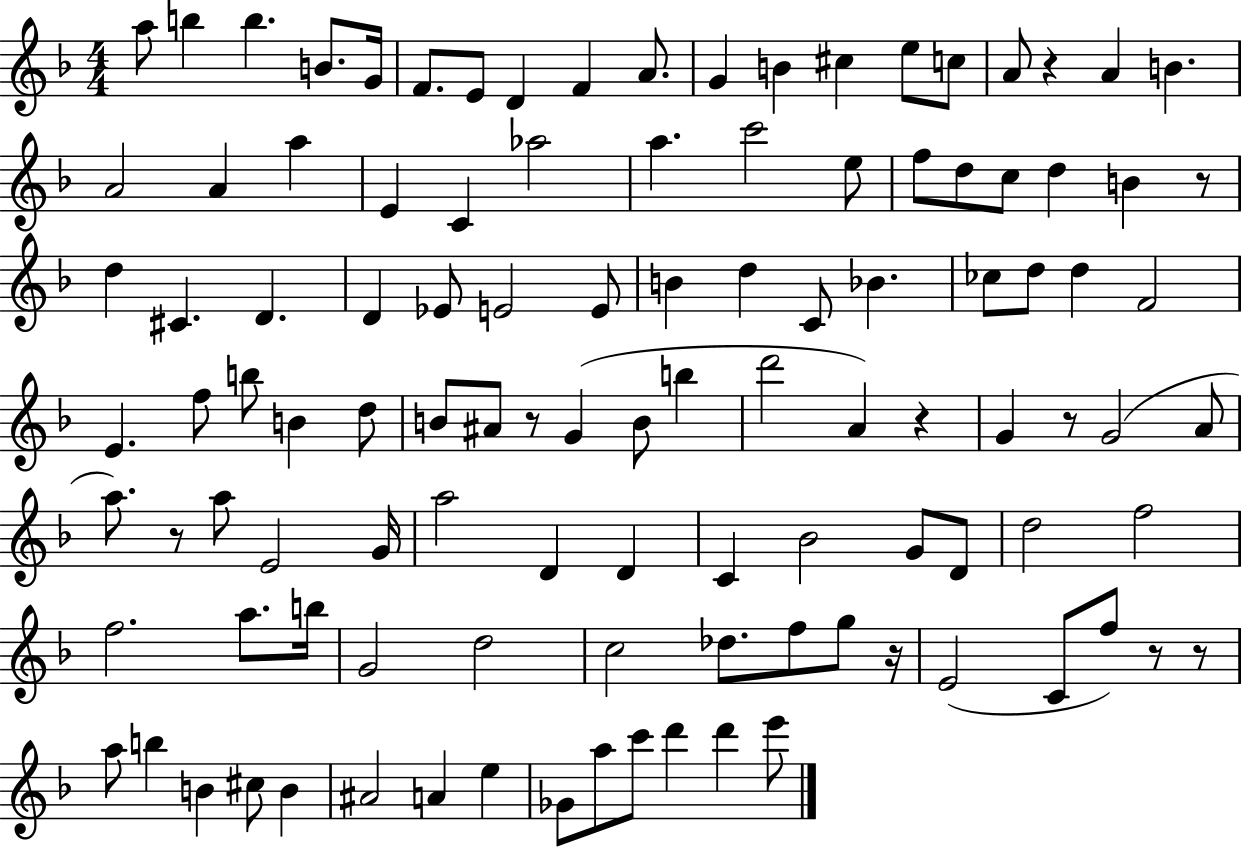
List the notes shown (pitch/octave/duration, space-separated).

A5/e B5/q B5/q. B4/e. G4/s F4/e. E4/e D4/q F4/q A4/e. G4/q B4/q C#5/q E5/e C5/e A4/e R/q A4/q B4/q. A4/h A4/q A5/q E4/q C4/q Ab5/h A5/q. C6/h E5/e F5/e D5/e C5/e D5/q B4/q R/e D5/q C#4/q. D4/q. D4/q Eb4/e E4/h E4/e B4/q D5/q C4/e Bb4/q. Cb5/e D5/e D5/q F4/h E4/q. F5/e B5/e B4/q D5/e B4/e A#4/e R/e G4/q B4/e B5/q D6/h A4/q R/q G4/q R/e G4/h A4/e A5/e. R/e A5/e E4/h G4/s A5/h D4/q D4/q C4/q Bb4/h G4/e D4/e D5/h F5/h F5/h. A5/e. B5/s G4/h D5/h C5/h Db5/e. F5/e G5/e R/s E4/h C4/e F5/e R/e R/e A5/e B5/q B4/q C#5/e B4/q A#4/h A4/q E5/q Gb4/e A5/e C6/e D6/q D6/q E6/e